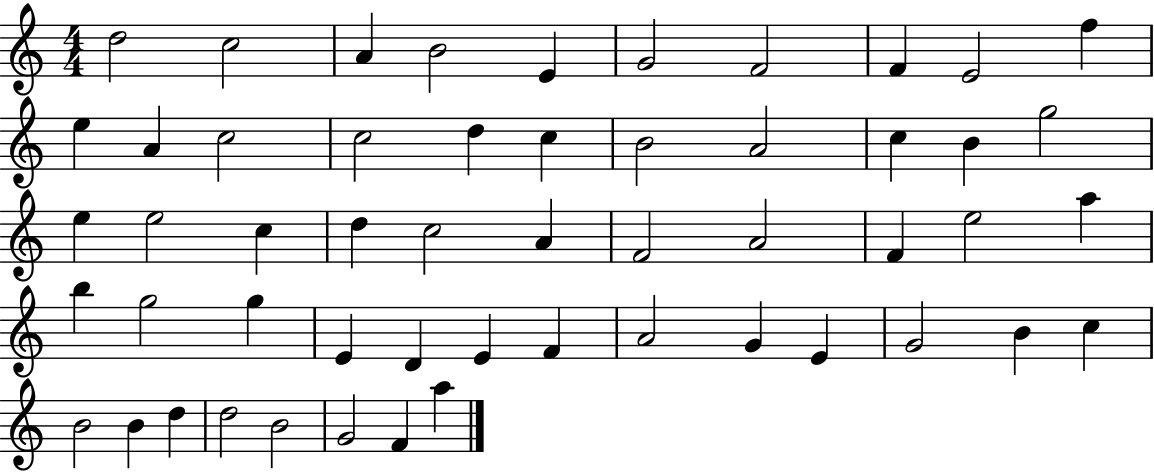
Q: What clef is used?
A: treble